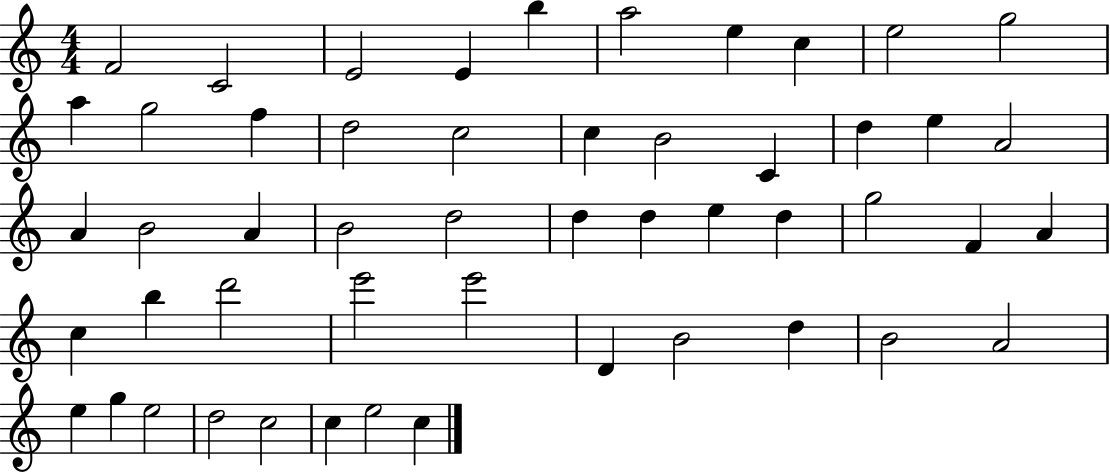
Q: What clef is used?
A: treble